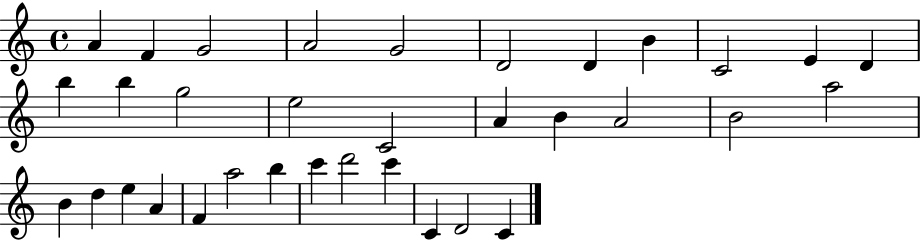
A4/q F4/q G4/h A4/h G4/h D4/h D4/q B4/q C4/h E4/q D4/q B5/q B5/q G5/h E5/h C4/h A4/q B4/q A4/h B4/h A5/h B4/q D5/q E5/q A4/q F4/q A5/h B5/q C6/q D6/h C6/q C4/q D4/h C4/q